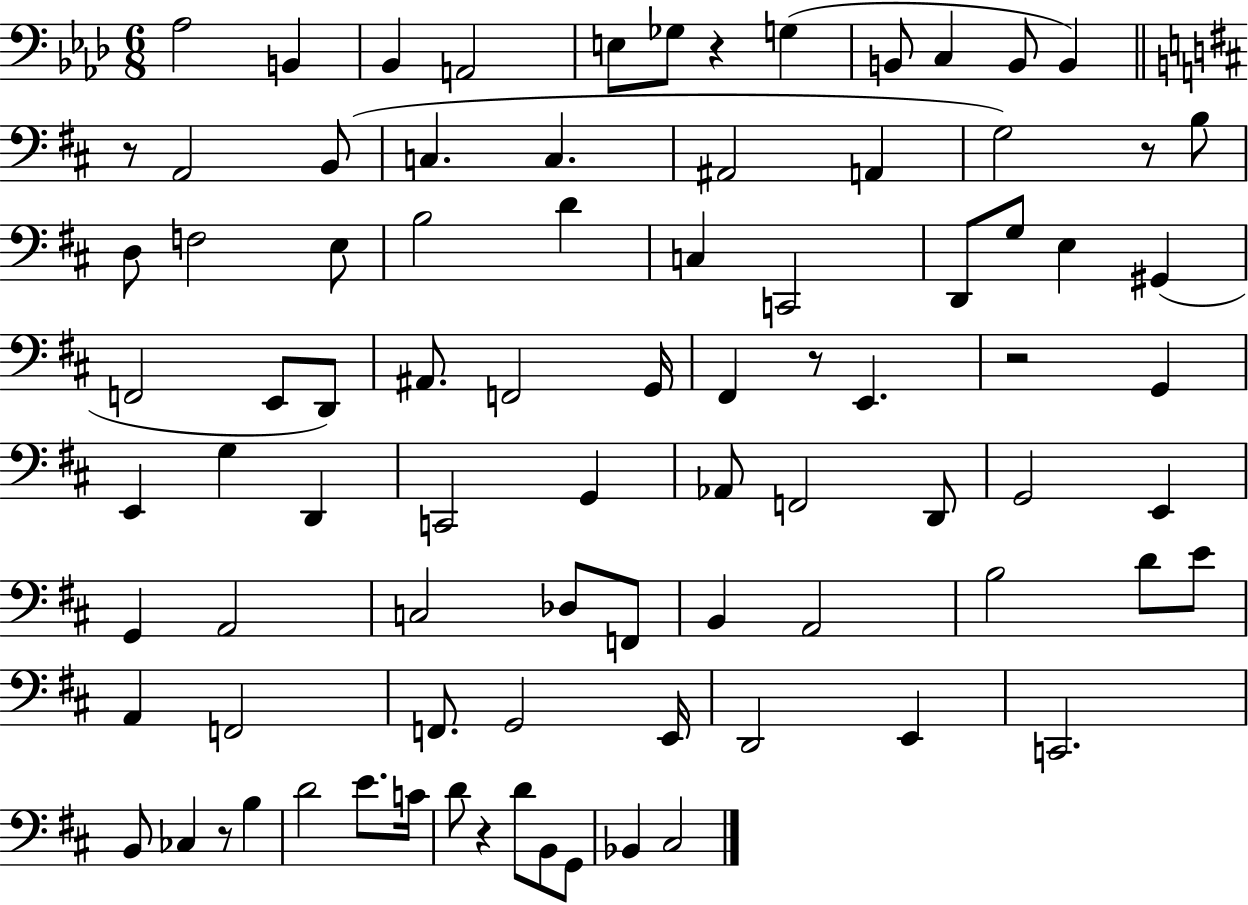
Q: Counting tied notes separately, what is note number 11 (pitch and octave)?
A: B2